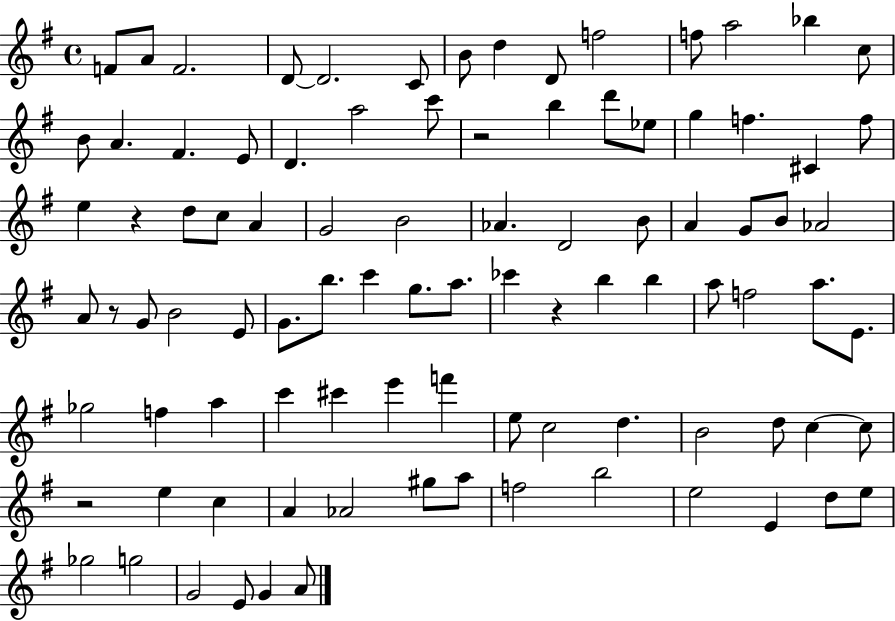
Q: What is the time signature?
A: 4/4